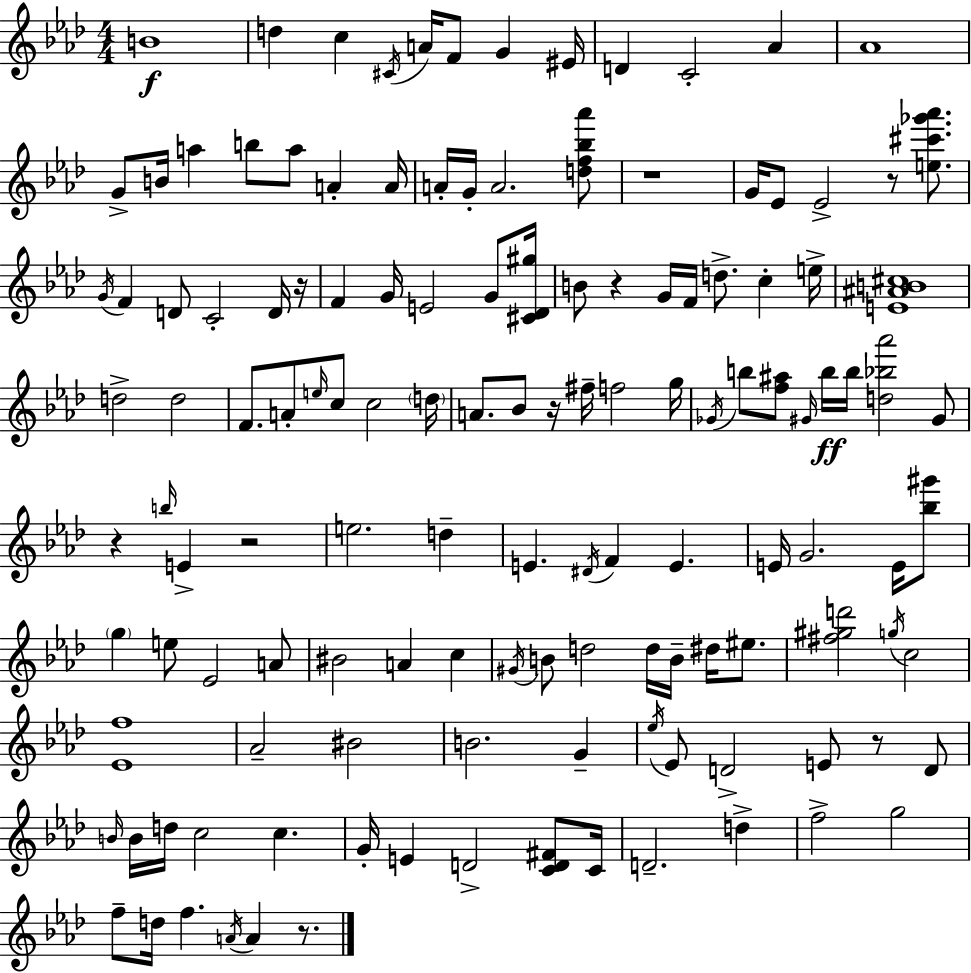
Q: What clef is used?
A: treble